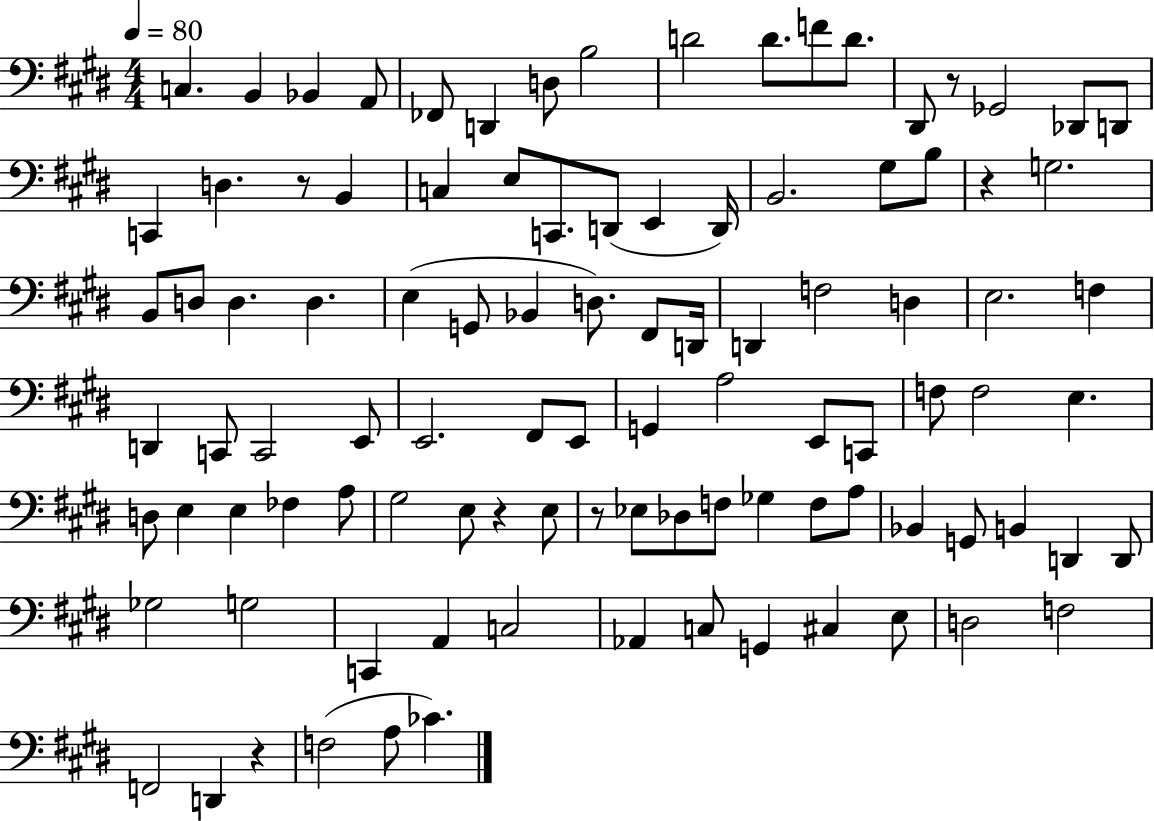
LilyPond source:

{
  \clef bass
  \numericTimeSignature
  \time 4/4
  \key e \major
  \tempo 4 = 80
  c4. b,4 bes,4 a,8 | fes,8 d,4 d8 b2 | d'2 d'8. f'8 d'8. | dis,8 r8 ges,2 des,8 d,8 | \break c,4 d4. r8 b,4 | c4 e8 c,8. d,8( e,4 d,16) | b,2. gis8 b8 | r4 g2. | \break b,8 d8 d4. d4. | e4( g,8 bes,4 d8.) fis,8 d,16 | d,4 f2 d4 | e2. f4 | \break d,4 c,8 c,2 e,8 | e,2. fis,8 e,8 | g,4 a2 e,8 c,8 | f8 f2 e4. | \break d8 e4 e4 fes4 a8 | gis2 e8 r4 e8 | r8 ees8 des8 f8 ges4 f8 a8 | bes,4 g,8 b,4 d,4 d,8 | \break ges2 g2 | c,4 a,4 c2 | aes,4 c8 g,4 cis4 e8 | d2 f2 | \break f,2 d,4 r4 | f2( a8 ces'4.) | \bar "|."
}